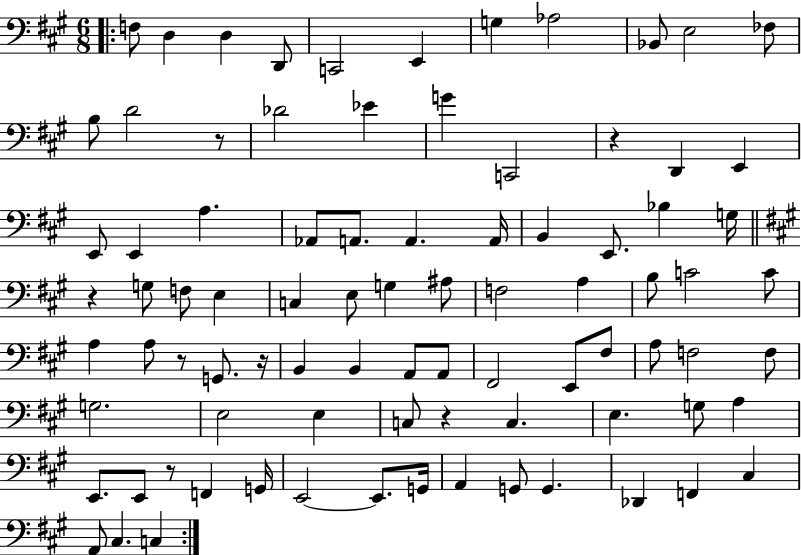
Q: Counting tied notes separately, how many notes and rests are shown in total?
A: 86